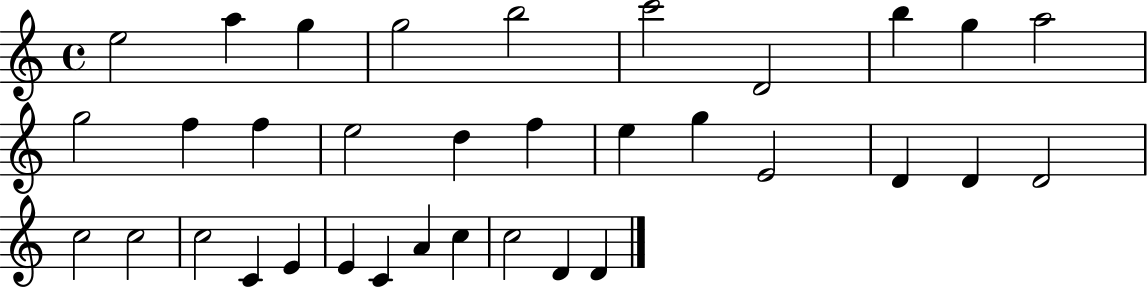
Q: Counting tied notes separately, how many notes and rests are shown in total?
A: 34